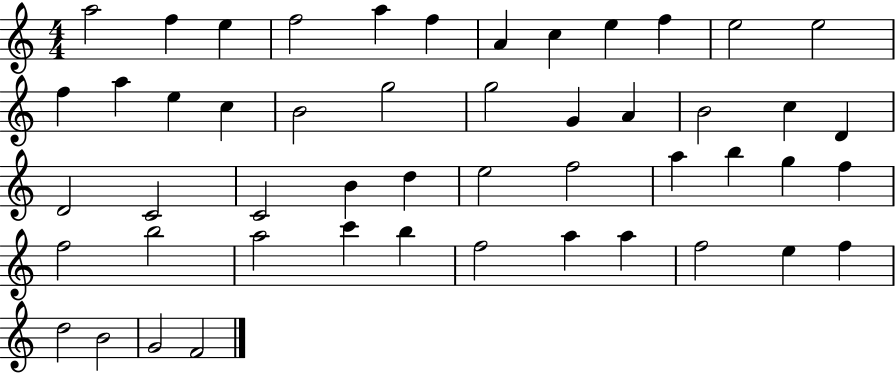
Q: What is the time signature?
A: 4/4